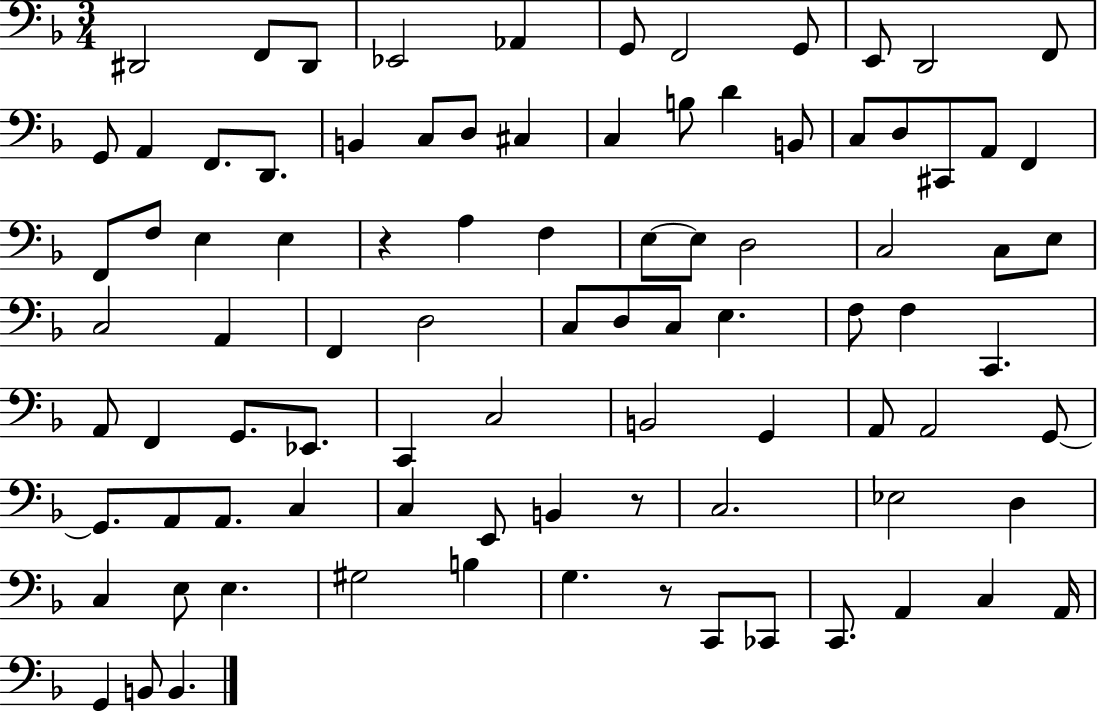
{
  \clef bass
  \numericTimeSignature
  \time 3/4
  \key f \major
  dis,2 f,8 dis,8 | ees,2 aes,4 | g,8 f,2 g,8 | e,8 d,2 f,8 | \break g,8 a,4 f,8. d,8. | b,4 c8 d8 cis4 | c4 b8 d'4 b,8 | c8 d8 cis,8 a,8 f,4 | \break f,8 f8 e4 e4 | r4 a4 f4 | e8~ e8 d2 | c2 c8 e8 | \break c2 a,4 | f,4 d2 | c8 d8 c8 e4. | f8 f4 c,4. | \break a,8 f,4 g,8. ees,8. | c,4 c2 | b,2 g,4 | a,8 a,2 g,8~ | \break g,8. a,8 a,8. c4 | c4 e,8 b,4 r8 | c2. | ees2 d4 | \break c4 e8 e4. | gis2 b4 | g4. r8 c,8 ces,8 | c,8. a,4 c4 a,16 | \break g,4 b,8 b,4. | \bar "|."
}